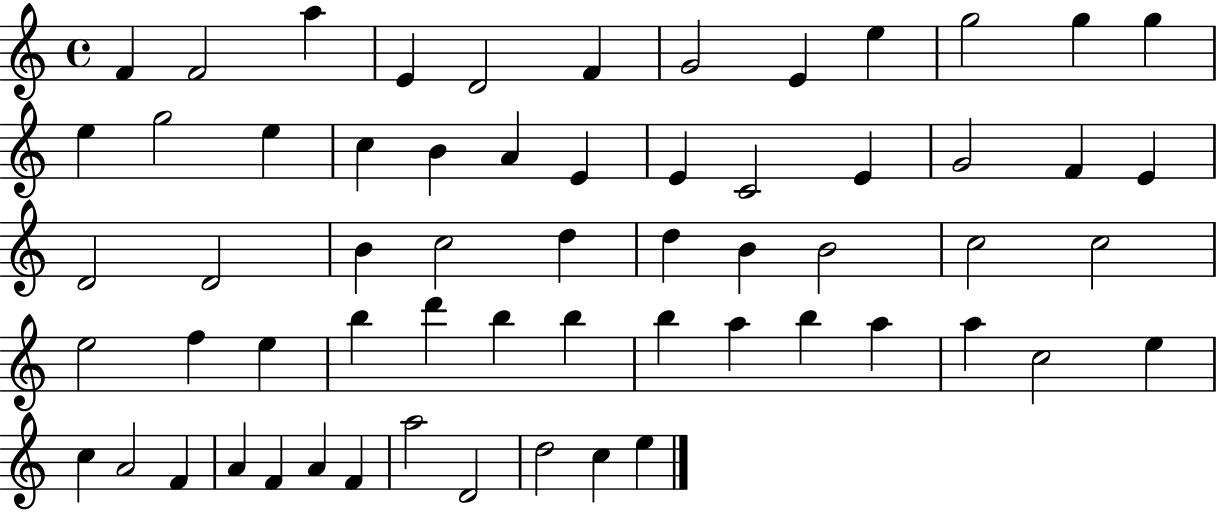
{
  \clef treble
  \time 4/4
  \defaultTimeSignature
  \key c \major
  f'4 f'2 a''4 | e'4 d'2 f'4 | g'2 e'4 e''4 | g''2 g''4 g''4 | \break e''4 g''2 e''4 | c''4 b'4 a'4 e'4 | e'4 c'2 e'4 | g'2 f'4 e'4 | \break d'2 d'2 | b'4 c''2 d''4 | d''4 b'4 b'2 | c''2 c''2 | \break e''2 f''4 e''4 | b''4 d'''4 b''4 b''4 | b''4 a''4 b''4 a''4 | a''4 c''2 e''4 | \break c''4 a'2 f'4 | a'4 f'4 a'4 f'4 | a''2 d'2 | d''2 c''4 e''4 | \break \bar "|."
}